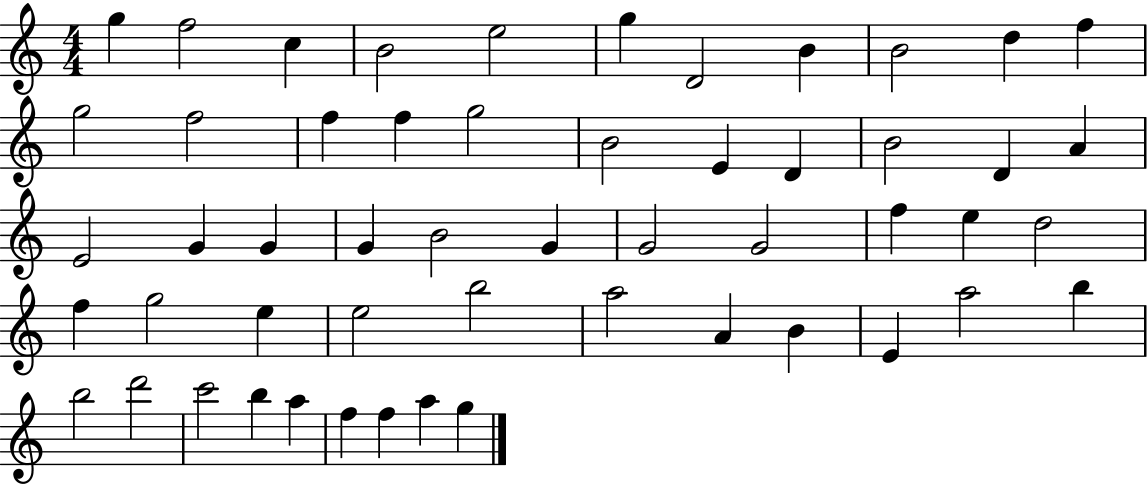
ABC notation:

X:1
T:
M:4/4
L:1/8
K:C
g2 f4 c2 | B4 e4 | g2 D4 B2 | B4 d2 f2 |
g4 f4 | f2 f2 g4 | B4 E2 D2 | B4 D2 A2 |
E4 G2 G2 | G2 B4 G2 | G4 G4 | f2 e2 d4 |
f2 g4 e2 | e4 b4 | a4 A2 B2 | E2 a4 b2 |
b4 d'4 | c'4 b2 a2 | f2 f2 a2 g2 |]